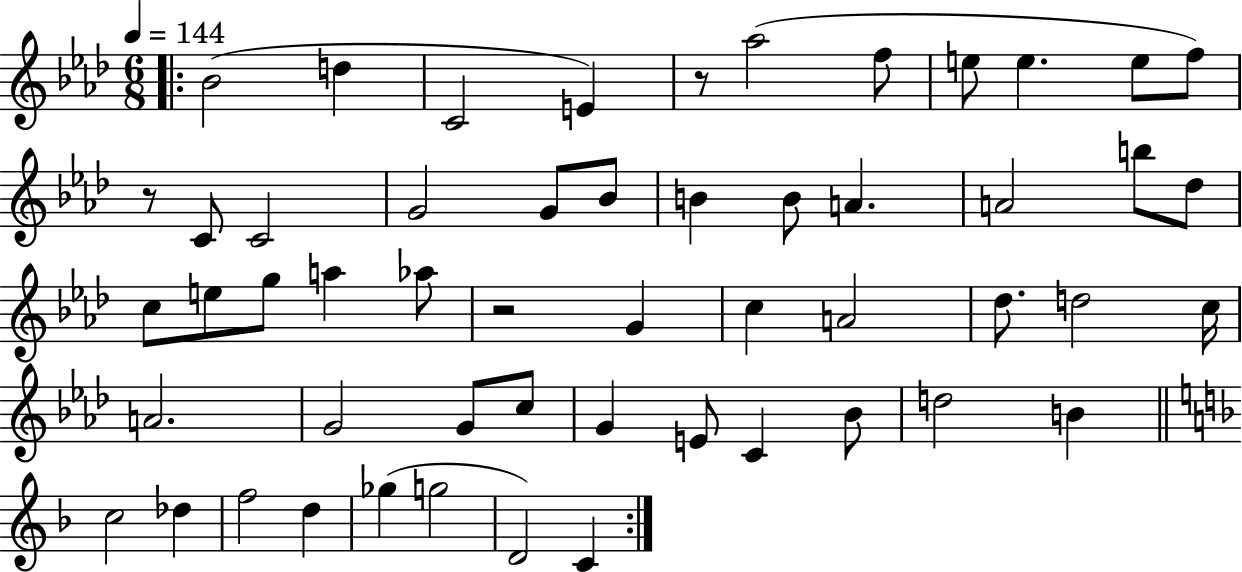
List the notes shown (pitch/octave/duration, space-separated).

Bb4/h D5/q C4/h E4/q R/e Ab5/h F5/e E5/e E5/q. E5/e F5/e R/e C4/e C4/h G4/h G4/e Bb4/e B4/q B4/e A4/q. A4/h B5/e Db5/e C5/e E5/e G5/e A5/q Ab5/e R/h G4/q C5/q A4/h Db5/e. D5/h C5/s A4/h. G4/h G4/e C5/e G4/q E4/e C4/q Bb4/e D5/h B4/q C5/h Db5/q F5/h D5/q Gb5/q G5/h D4/h C4/q